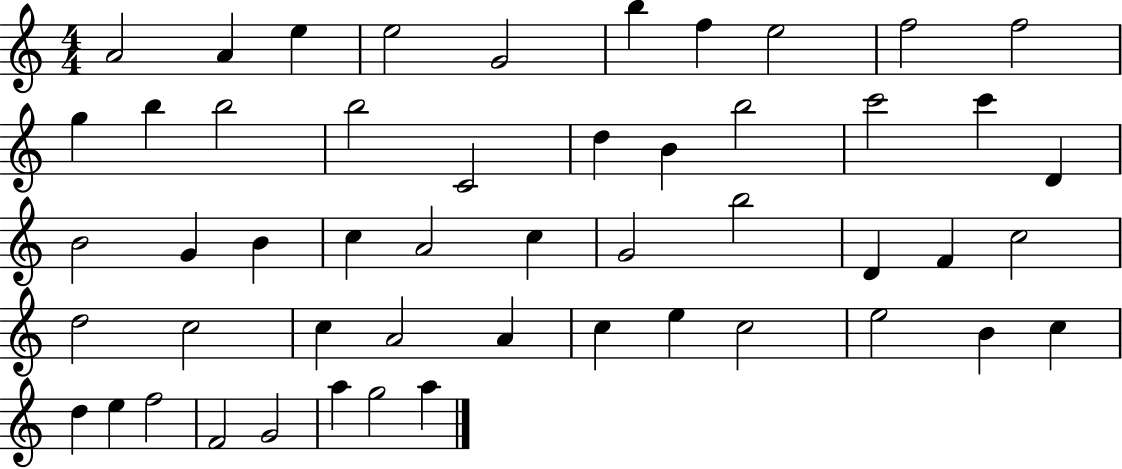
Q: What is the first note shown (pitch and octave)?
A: A4